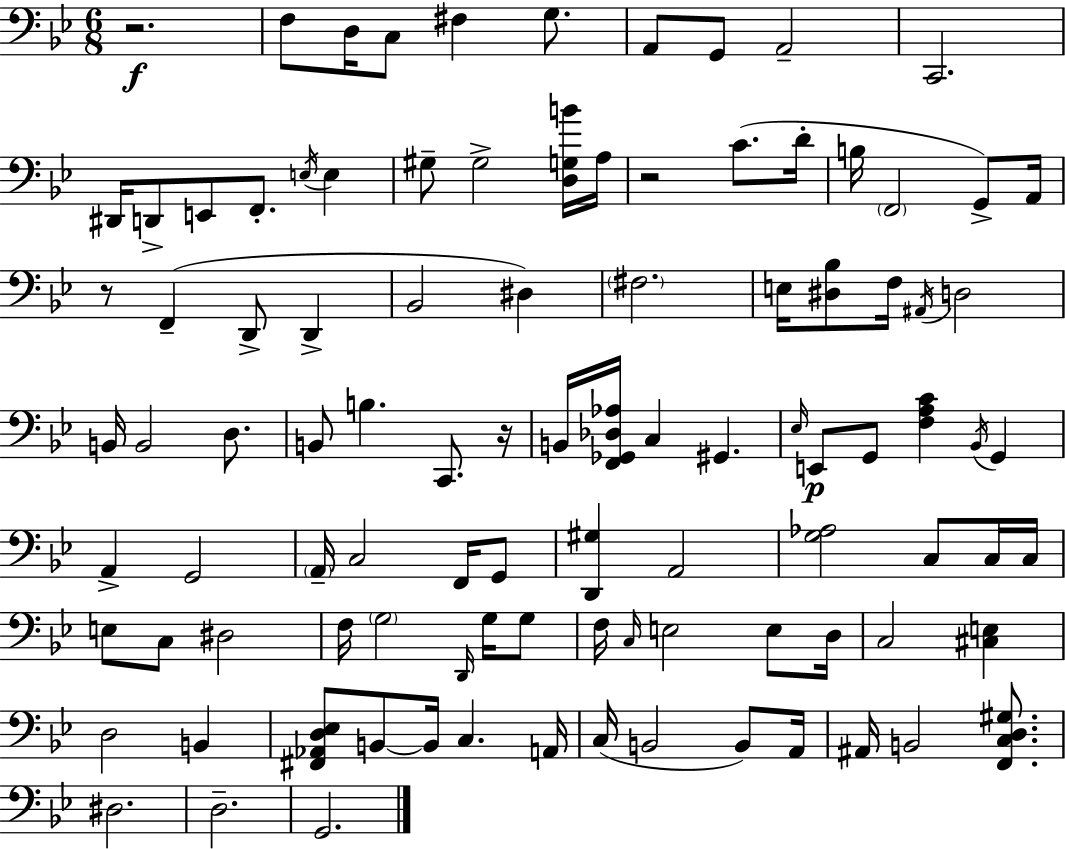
X:1
T:
M:6/8
L:1/8
K:Gm clef=bass
!f!z6 | F, D,/2 C, ^F,2 G,3/2 | A,, G,, !tenuto!A,,4 | C,,6 |
^D,,/2 !accent!=D,, =E,, .F,,3/2 {/=E,/2} =E,2 | !tenuto!^G, !accent!^G,4 [D,=G,=B]/2 A,/2 | z4 (C3/2 .D/2 | =B,/2 F,,4 !accent!G,,) A,,/2 |
z (!tenuto!F,,2 !accent!D,, !accent!D,,2 | B,,4 ^D,2) | ^F,6 | =E,/2 [^D,B,] F,/2 {/^A,,/2} =D,4 |
=B,,/2 =B,,4 D,3/2 | =B,, =B,3 C,,3/2 z/2 | =B,,/2 [F,,_G,,_D,_A,]/2 C,2 ^G,,3 | {E,/2} !p!=E,, G,, [F,A,C]2 {/B,,/2} G,,2 |
!accent!A,,2 G,,4 | !tenuto!A,,/2 C,4 F,,/2 G,, | [D,,^G,]2 A,,4 | [G,_A,]4 C, C,/2 C,/2 |
=E, C, ^D,4 | F,/2 G,4 {D,,/2} G,/2 G, | F,/2 {C,/2} =E,4 =E, D,/2 | C,4 [^C,=E,]2 |
D,4 =B,,2 | [^F,,_A,,D,E,] =B,,- =B,,/2 C,3 =A,,/2 | (C,/2 =B,,4 =B,,) A,,/2 | ^A,,/2 =B,,4 [F,,C,D,^G,]3/2 |
^D,6 | !tenuto!D,6 | G,,6 |]